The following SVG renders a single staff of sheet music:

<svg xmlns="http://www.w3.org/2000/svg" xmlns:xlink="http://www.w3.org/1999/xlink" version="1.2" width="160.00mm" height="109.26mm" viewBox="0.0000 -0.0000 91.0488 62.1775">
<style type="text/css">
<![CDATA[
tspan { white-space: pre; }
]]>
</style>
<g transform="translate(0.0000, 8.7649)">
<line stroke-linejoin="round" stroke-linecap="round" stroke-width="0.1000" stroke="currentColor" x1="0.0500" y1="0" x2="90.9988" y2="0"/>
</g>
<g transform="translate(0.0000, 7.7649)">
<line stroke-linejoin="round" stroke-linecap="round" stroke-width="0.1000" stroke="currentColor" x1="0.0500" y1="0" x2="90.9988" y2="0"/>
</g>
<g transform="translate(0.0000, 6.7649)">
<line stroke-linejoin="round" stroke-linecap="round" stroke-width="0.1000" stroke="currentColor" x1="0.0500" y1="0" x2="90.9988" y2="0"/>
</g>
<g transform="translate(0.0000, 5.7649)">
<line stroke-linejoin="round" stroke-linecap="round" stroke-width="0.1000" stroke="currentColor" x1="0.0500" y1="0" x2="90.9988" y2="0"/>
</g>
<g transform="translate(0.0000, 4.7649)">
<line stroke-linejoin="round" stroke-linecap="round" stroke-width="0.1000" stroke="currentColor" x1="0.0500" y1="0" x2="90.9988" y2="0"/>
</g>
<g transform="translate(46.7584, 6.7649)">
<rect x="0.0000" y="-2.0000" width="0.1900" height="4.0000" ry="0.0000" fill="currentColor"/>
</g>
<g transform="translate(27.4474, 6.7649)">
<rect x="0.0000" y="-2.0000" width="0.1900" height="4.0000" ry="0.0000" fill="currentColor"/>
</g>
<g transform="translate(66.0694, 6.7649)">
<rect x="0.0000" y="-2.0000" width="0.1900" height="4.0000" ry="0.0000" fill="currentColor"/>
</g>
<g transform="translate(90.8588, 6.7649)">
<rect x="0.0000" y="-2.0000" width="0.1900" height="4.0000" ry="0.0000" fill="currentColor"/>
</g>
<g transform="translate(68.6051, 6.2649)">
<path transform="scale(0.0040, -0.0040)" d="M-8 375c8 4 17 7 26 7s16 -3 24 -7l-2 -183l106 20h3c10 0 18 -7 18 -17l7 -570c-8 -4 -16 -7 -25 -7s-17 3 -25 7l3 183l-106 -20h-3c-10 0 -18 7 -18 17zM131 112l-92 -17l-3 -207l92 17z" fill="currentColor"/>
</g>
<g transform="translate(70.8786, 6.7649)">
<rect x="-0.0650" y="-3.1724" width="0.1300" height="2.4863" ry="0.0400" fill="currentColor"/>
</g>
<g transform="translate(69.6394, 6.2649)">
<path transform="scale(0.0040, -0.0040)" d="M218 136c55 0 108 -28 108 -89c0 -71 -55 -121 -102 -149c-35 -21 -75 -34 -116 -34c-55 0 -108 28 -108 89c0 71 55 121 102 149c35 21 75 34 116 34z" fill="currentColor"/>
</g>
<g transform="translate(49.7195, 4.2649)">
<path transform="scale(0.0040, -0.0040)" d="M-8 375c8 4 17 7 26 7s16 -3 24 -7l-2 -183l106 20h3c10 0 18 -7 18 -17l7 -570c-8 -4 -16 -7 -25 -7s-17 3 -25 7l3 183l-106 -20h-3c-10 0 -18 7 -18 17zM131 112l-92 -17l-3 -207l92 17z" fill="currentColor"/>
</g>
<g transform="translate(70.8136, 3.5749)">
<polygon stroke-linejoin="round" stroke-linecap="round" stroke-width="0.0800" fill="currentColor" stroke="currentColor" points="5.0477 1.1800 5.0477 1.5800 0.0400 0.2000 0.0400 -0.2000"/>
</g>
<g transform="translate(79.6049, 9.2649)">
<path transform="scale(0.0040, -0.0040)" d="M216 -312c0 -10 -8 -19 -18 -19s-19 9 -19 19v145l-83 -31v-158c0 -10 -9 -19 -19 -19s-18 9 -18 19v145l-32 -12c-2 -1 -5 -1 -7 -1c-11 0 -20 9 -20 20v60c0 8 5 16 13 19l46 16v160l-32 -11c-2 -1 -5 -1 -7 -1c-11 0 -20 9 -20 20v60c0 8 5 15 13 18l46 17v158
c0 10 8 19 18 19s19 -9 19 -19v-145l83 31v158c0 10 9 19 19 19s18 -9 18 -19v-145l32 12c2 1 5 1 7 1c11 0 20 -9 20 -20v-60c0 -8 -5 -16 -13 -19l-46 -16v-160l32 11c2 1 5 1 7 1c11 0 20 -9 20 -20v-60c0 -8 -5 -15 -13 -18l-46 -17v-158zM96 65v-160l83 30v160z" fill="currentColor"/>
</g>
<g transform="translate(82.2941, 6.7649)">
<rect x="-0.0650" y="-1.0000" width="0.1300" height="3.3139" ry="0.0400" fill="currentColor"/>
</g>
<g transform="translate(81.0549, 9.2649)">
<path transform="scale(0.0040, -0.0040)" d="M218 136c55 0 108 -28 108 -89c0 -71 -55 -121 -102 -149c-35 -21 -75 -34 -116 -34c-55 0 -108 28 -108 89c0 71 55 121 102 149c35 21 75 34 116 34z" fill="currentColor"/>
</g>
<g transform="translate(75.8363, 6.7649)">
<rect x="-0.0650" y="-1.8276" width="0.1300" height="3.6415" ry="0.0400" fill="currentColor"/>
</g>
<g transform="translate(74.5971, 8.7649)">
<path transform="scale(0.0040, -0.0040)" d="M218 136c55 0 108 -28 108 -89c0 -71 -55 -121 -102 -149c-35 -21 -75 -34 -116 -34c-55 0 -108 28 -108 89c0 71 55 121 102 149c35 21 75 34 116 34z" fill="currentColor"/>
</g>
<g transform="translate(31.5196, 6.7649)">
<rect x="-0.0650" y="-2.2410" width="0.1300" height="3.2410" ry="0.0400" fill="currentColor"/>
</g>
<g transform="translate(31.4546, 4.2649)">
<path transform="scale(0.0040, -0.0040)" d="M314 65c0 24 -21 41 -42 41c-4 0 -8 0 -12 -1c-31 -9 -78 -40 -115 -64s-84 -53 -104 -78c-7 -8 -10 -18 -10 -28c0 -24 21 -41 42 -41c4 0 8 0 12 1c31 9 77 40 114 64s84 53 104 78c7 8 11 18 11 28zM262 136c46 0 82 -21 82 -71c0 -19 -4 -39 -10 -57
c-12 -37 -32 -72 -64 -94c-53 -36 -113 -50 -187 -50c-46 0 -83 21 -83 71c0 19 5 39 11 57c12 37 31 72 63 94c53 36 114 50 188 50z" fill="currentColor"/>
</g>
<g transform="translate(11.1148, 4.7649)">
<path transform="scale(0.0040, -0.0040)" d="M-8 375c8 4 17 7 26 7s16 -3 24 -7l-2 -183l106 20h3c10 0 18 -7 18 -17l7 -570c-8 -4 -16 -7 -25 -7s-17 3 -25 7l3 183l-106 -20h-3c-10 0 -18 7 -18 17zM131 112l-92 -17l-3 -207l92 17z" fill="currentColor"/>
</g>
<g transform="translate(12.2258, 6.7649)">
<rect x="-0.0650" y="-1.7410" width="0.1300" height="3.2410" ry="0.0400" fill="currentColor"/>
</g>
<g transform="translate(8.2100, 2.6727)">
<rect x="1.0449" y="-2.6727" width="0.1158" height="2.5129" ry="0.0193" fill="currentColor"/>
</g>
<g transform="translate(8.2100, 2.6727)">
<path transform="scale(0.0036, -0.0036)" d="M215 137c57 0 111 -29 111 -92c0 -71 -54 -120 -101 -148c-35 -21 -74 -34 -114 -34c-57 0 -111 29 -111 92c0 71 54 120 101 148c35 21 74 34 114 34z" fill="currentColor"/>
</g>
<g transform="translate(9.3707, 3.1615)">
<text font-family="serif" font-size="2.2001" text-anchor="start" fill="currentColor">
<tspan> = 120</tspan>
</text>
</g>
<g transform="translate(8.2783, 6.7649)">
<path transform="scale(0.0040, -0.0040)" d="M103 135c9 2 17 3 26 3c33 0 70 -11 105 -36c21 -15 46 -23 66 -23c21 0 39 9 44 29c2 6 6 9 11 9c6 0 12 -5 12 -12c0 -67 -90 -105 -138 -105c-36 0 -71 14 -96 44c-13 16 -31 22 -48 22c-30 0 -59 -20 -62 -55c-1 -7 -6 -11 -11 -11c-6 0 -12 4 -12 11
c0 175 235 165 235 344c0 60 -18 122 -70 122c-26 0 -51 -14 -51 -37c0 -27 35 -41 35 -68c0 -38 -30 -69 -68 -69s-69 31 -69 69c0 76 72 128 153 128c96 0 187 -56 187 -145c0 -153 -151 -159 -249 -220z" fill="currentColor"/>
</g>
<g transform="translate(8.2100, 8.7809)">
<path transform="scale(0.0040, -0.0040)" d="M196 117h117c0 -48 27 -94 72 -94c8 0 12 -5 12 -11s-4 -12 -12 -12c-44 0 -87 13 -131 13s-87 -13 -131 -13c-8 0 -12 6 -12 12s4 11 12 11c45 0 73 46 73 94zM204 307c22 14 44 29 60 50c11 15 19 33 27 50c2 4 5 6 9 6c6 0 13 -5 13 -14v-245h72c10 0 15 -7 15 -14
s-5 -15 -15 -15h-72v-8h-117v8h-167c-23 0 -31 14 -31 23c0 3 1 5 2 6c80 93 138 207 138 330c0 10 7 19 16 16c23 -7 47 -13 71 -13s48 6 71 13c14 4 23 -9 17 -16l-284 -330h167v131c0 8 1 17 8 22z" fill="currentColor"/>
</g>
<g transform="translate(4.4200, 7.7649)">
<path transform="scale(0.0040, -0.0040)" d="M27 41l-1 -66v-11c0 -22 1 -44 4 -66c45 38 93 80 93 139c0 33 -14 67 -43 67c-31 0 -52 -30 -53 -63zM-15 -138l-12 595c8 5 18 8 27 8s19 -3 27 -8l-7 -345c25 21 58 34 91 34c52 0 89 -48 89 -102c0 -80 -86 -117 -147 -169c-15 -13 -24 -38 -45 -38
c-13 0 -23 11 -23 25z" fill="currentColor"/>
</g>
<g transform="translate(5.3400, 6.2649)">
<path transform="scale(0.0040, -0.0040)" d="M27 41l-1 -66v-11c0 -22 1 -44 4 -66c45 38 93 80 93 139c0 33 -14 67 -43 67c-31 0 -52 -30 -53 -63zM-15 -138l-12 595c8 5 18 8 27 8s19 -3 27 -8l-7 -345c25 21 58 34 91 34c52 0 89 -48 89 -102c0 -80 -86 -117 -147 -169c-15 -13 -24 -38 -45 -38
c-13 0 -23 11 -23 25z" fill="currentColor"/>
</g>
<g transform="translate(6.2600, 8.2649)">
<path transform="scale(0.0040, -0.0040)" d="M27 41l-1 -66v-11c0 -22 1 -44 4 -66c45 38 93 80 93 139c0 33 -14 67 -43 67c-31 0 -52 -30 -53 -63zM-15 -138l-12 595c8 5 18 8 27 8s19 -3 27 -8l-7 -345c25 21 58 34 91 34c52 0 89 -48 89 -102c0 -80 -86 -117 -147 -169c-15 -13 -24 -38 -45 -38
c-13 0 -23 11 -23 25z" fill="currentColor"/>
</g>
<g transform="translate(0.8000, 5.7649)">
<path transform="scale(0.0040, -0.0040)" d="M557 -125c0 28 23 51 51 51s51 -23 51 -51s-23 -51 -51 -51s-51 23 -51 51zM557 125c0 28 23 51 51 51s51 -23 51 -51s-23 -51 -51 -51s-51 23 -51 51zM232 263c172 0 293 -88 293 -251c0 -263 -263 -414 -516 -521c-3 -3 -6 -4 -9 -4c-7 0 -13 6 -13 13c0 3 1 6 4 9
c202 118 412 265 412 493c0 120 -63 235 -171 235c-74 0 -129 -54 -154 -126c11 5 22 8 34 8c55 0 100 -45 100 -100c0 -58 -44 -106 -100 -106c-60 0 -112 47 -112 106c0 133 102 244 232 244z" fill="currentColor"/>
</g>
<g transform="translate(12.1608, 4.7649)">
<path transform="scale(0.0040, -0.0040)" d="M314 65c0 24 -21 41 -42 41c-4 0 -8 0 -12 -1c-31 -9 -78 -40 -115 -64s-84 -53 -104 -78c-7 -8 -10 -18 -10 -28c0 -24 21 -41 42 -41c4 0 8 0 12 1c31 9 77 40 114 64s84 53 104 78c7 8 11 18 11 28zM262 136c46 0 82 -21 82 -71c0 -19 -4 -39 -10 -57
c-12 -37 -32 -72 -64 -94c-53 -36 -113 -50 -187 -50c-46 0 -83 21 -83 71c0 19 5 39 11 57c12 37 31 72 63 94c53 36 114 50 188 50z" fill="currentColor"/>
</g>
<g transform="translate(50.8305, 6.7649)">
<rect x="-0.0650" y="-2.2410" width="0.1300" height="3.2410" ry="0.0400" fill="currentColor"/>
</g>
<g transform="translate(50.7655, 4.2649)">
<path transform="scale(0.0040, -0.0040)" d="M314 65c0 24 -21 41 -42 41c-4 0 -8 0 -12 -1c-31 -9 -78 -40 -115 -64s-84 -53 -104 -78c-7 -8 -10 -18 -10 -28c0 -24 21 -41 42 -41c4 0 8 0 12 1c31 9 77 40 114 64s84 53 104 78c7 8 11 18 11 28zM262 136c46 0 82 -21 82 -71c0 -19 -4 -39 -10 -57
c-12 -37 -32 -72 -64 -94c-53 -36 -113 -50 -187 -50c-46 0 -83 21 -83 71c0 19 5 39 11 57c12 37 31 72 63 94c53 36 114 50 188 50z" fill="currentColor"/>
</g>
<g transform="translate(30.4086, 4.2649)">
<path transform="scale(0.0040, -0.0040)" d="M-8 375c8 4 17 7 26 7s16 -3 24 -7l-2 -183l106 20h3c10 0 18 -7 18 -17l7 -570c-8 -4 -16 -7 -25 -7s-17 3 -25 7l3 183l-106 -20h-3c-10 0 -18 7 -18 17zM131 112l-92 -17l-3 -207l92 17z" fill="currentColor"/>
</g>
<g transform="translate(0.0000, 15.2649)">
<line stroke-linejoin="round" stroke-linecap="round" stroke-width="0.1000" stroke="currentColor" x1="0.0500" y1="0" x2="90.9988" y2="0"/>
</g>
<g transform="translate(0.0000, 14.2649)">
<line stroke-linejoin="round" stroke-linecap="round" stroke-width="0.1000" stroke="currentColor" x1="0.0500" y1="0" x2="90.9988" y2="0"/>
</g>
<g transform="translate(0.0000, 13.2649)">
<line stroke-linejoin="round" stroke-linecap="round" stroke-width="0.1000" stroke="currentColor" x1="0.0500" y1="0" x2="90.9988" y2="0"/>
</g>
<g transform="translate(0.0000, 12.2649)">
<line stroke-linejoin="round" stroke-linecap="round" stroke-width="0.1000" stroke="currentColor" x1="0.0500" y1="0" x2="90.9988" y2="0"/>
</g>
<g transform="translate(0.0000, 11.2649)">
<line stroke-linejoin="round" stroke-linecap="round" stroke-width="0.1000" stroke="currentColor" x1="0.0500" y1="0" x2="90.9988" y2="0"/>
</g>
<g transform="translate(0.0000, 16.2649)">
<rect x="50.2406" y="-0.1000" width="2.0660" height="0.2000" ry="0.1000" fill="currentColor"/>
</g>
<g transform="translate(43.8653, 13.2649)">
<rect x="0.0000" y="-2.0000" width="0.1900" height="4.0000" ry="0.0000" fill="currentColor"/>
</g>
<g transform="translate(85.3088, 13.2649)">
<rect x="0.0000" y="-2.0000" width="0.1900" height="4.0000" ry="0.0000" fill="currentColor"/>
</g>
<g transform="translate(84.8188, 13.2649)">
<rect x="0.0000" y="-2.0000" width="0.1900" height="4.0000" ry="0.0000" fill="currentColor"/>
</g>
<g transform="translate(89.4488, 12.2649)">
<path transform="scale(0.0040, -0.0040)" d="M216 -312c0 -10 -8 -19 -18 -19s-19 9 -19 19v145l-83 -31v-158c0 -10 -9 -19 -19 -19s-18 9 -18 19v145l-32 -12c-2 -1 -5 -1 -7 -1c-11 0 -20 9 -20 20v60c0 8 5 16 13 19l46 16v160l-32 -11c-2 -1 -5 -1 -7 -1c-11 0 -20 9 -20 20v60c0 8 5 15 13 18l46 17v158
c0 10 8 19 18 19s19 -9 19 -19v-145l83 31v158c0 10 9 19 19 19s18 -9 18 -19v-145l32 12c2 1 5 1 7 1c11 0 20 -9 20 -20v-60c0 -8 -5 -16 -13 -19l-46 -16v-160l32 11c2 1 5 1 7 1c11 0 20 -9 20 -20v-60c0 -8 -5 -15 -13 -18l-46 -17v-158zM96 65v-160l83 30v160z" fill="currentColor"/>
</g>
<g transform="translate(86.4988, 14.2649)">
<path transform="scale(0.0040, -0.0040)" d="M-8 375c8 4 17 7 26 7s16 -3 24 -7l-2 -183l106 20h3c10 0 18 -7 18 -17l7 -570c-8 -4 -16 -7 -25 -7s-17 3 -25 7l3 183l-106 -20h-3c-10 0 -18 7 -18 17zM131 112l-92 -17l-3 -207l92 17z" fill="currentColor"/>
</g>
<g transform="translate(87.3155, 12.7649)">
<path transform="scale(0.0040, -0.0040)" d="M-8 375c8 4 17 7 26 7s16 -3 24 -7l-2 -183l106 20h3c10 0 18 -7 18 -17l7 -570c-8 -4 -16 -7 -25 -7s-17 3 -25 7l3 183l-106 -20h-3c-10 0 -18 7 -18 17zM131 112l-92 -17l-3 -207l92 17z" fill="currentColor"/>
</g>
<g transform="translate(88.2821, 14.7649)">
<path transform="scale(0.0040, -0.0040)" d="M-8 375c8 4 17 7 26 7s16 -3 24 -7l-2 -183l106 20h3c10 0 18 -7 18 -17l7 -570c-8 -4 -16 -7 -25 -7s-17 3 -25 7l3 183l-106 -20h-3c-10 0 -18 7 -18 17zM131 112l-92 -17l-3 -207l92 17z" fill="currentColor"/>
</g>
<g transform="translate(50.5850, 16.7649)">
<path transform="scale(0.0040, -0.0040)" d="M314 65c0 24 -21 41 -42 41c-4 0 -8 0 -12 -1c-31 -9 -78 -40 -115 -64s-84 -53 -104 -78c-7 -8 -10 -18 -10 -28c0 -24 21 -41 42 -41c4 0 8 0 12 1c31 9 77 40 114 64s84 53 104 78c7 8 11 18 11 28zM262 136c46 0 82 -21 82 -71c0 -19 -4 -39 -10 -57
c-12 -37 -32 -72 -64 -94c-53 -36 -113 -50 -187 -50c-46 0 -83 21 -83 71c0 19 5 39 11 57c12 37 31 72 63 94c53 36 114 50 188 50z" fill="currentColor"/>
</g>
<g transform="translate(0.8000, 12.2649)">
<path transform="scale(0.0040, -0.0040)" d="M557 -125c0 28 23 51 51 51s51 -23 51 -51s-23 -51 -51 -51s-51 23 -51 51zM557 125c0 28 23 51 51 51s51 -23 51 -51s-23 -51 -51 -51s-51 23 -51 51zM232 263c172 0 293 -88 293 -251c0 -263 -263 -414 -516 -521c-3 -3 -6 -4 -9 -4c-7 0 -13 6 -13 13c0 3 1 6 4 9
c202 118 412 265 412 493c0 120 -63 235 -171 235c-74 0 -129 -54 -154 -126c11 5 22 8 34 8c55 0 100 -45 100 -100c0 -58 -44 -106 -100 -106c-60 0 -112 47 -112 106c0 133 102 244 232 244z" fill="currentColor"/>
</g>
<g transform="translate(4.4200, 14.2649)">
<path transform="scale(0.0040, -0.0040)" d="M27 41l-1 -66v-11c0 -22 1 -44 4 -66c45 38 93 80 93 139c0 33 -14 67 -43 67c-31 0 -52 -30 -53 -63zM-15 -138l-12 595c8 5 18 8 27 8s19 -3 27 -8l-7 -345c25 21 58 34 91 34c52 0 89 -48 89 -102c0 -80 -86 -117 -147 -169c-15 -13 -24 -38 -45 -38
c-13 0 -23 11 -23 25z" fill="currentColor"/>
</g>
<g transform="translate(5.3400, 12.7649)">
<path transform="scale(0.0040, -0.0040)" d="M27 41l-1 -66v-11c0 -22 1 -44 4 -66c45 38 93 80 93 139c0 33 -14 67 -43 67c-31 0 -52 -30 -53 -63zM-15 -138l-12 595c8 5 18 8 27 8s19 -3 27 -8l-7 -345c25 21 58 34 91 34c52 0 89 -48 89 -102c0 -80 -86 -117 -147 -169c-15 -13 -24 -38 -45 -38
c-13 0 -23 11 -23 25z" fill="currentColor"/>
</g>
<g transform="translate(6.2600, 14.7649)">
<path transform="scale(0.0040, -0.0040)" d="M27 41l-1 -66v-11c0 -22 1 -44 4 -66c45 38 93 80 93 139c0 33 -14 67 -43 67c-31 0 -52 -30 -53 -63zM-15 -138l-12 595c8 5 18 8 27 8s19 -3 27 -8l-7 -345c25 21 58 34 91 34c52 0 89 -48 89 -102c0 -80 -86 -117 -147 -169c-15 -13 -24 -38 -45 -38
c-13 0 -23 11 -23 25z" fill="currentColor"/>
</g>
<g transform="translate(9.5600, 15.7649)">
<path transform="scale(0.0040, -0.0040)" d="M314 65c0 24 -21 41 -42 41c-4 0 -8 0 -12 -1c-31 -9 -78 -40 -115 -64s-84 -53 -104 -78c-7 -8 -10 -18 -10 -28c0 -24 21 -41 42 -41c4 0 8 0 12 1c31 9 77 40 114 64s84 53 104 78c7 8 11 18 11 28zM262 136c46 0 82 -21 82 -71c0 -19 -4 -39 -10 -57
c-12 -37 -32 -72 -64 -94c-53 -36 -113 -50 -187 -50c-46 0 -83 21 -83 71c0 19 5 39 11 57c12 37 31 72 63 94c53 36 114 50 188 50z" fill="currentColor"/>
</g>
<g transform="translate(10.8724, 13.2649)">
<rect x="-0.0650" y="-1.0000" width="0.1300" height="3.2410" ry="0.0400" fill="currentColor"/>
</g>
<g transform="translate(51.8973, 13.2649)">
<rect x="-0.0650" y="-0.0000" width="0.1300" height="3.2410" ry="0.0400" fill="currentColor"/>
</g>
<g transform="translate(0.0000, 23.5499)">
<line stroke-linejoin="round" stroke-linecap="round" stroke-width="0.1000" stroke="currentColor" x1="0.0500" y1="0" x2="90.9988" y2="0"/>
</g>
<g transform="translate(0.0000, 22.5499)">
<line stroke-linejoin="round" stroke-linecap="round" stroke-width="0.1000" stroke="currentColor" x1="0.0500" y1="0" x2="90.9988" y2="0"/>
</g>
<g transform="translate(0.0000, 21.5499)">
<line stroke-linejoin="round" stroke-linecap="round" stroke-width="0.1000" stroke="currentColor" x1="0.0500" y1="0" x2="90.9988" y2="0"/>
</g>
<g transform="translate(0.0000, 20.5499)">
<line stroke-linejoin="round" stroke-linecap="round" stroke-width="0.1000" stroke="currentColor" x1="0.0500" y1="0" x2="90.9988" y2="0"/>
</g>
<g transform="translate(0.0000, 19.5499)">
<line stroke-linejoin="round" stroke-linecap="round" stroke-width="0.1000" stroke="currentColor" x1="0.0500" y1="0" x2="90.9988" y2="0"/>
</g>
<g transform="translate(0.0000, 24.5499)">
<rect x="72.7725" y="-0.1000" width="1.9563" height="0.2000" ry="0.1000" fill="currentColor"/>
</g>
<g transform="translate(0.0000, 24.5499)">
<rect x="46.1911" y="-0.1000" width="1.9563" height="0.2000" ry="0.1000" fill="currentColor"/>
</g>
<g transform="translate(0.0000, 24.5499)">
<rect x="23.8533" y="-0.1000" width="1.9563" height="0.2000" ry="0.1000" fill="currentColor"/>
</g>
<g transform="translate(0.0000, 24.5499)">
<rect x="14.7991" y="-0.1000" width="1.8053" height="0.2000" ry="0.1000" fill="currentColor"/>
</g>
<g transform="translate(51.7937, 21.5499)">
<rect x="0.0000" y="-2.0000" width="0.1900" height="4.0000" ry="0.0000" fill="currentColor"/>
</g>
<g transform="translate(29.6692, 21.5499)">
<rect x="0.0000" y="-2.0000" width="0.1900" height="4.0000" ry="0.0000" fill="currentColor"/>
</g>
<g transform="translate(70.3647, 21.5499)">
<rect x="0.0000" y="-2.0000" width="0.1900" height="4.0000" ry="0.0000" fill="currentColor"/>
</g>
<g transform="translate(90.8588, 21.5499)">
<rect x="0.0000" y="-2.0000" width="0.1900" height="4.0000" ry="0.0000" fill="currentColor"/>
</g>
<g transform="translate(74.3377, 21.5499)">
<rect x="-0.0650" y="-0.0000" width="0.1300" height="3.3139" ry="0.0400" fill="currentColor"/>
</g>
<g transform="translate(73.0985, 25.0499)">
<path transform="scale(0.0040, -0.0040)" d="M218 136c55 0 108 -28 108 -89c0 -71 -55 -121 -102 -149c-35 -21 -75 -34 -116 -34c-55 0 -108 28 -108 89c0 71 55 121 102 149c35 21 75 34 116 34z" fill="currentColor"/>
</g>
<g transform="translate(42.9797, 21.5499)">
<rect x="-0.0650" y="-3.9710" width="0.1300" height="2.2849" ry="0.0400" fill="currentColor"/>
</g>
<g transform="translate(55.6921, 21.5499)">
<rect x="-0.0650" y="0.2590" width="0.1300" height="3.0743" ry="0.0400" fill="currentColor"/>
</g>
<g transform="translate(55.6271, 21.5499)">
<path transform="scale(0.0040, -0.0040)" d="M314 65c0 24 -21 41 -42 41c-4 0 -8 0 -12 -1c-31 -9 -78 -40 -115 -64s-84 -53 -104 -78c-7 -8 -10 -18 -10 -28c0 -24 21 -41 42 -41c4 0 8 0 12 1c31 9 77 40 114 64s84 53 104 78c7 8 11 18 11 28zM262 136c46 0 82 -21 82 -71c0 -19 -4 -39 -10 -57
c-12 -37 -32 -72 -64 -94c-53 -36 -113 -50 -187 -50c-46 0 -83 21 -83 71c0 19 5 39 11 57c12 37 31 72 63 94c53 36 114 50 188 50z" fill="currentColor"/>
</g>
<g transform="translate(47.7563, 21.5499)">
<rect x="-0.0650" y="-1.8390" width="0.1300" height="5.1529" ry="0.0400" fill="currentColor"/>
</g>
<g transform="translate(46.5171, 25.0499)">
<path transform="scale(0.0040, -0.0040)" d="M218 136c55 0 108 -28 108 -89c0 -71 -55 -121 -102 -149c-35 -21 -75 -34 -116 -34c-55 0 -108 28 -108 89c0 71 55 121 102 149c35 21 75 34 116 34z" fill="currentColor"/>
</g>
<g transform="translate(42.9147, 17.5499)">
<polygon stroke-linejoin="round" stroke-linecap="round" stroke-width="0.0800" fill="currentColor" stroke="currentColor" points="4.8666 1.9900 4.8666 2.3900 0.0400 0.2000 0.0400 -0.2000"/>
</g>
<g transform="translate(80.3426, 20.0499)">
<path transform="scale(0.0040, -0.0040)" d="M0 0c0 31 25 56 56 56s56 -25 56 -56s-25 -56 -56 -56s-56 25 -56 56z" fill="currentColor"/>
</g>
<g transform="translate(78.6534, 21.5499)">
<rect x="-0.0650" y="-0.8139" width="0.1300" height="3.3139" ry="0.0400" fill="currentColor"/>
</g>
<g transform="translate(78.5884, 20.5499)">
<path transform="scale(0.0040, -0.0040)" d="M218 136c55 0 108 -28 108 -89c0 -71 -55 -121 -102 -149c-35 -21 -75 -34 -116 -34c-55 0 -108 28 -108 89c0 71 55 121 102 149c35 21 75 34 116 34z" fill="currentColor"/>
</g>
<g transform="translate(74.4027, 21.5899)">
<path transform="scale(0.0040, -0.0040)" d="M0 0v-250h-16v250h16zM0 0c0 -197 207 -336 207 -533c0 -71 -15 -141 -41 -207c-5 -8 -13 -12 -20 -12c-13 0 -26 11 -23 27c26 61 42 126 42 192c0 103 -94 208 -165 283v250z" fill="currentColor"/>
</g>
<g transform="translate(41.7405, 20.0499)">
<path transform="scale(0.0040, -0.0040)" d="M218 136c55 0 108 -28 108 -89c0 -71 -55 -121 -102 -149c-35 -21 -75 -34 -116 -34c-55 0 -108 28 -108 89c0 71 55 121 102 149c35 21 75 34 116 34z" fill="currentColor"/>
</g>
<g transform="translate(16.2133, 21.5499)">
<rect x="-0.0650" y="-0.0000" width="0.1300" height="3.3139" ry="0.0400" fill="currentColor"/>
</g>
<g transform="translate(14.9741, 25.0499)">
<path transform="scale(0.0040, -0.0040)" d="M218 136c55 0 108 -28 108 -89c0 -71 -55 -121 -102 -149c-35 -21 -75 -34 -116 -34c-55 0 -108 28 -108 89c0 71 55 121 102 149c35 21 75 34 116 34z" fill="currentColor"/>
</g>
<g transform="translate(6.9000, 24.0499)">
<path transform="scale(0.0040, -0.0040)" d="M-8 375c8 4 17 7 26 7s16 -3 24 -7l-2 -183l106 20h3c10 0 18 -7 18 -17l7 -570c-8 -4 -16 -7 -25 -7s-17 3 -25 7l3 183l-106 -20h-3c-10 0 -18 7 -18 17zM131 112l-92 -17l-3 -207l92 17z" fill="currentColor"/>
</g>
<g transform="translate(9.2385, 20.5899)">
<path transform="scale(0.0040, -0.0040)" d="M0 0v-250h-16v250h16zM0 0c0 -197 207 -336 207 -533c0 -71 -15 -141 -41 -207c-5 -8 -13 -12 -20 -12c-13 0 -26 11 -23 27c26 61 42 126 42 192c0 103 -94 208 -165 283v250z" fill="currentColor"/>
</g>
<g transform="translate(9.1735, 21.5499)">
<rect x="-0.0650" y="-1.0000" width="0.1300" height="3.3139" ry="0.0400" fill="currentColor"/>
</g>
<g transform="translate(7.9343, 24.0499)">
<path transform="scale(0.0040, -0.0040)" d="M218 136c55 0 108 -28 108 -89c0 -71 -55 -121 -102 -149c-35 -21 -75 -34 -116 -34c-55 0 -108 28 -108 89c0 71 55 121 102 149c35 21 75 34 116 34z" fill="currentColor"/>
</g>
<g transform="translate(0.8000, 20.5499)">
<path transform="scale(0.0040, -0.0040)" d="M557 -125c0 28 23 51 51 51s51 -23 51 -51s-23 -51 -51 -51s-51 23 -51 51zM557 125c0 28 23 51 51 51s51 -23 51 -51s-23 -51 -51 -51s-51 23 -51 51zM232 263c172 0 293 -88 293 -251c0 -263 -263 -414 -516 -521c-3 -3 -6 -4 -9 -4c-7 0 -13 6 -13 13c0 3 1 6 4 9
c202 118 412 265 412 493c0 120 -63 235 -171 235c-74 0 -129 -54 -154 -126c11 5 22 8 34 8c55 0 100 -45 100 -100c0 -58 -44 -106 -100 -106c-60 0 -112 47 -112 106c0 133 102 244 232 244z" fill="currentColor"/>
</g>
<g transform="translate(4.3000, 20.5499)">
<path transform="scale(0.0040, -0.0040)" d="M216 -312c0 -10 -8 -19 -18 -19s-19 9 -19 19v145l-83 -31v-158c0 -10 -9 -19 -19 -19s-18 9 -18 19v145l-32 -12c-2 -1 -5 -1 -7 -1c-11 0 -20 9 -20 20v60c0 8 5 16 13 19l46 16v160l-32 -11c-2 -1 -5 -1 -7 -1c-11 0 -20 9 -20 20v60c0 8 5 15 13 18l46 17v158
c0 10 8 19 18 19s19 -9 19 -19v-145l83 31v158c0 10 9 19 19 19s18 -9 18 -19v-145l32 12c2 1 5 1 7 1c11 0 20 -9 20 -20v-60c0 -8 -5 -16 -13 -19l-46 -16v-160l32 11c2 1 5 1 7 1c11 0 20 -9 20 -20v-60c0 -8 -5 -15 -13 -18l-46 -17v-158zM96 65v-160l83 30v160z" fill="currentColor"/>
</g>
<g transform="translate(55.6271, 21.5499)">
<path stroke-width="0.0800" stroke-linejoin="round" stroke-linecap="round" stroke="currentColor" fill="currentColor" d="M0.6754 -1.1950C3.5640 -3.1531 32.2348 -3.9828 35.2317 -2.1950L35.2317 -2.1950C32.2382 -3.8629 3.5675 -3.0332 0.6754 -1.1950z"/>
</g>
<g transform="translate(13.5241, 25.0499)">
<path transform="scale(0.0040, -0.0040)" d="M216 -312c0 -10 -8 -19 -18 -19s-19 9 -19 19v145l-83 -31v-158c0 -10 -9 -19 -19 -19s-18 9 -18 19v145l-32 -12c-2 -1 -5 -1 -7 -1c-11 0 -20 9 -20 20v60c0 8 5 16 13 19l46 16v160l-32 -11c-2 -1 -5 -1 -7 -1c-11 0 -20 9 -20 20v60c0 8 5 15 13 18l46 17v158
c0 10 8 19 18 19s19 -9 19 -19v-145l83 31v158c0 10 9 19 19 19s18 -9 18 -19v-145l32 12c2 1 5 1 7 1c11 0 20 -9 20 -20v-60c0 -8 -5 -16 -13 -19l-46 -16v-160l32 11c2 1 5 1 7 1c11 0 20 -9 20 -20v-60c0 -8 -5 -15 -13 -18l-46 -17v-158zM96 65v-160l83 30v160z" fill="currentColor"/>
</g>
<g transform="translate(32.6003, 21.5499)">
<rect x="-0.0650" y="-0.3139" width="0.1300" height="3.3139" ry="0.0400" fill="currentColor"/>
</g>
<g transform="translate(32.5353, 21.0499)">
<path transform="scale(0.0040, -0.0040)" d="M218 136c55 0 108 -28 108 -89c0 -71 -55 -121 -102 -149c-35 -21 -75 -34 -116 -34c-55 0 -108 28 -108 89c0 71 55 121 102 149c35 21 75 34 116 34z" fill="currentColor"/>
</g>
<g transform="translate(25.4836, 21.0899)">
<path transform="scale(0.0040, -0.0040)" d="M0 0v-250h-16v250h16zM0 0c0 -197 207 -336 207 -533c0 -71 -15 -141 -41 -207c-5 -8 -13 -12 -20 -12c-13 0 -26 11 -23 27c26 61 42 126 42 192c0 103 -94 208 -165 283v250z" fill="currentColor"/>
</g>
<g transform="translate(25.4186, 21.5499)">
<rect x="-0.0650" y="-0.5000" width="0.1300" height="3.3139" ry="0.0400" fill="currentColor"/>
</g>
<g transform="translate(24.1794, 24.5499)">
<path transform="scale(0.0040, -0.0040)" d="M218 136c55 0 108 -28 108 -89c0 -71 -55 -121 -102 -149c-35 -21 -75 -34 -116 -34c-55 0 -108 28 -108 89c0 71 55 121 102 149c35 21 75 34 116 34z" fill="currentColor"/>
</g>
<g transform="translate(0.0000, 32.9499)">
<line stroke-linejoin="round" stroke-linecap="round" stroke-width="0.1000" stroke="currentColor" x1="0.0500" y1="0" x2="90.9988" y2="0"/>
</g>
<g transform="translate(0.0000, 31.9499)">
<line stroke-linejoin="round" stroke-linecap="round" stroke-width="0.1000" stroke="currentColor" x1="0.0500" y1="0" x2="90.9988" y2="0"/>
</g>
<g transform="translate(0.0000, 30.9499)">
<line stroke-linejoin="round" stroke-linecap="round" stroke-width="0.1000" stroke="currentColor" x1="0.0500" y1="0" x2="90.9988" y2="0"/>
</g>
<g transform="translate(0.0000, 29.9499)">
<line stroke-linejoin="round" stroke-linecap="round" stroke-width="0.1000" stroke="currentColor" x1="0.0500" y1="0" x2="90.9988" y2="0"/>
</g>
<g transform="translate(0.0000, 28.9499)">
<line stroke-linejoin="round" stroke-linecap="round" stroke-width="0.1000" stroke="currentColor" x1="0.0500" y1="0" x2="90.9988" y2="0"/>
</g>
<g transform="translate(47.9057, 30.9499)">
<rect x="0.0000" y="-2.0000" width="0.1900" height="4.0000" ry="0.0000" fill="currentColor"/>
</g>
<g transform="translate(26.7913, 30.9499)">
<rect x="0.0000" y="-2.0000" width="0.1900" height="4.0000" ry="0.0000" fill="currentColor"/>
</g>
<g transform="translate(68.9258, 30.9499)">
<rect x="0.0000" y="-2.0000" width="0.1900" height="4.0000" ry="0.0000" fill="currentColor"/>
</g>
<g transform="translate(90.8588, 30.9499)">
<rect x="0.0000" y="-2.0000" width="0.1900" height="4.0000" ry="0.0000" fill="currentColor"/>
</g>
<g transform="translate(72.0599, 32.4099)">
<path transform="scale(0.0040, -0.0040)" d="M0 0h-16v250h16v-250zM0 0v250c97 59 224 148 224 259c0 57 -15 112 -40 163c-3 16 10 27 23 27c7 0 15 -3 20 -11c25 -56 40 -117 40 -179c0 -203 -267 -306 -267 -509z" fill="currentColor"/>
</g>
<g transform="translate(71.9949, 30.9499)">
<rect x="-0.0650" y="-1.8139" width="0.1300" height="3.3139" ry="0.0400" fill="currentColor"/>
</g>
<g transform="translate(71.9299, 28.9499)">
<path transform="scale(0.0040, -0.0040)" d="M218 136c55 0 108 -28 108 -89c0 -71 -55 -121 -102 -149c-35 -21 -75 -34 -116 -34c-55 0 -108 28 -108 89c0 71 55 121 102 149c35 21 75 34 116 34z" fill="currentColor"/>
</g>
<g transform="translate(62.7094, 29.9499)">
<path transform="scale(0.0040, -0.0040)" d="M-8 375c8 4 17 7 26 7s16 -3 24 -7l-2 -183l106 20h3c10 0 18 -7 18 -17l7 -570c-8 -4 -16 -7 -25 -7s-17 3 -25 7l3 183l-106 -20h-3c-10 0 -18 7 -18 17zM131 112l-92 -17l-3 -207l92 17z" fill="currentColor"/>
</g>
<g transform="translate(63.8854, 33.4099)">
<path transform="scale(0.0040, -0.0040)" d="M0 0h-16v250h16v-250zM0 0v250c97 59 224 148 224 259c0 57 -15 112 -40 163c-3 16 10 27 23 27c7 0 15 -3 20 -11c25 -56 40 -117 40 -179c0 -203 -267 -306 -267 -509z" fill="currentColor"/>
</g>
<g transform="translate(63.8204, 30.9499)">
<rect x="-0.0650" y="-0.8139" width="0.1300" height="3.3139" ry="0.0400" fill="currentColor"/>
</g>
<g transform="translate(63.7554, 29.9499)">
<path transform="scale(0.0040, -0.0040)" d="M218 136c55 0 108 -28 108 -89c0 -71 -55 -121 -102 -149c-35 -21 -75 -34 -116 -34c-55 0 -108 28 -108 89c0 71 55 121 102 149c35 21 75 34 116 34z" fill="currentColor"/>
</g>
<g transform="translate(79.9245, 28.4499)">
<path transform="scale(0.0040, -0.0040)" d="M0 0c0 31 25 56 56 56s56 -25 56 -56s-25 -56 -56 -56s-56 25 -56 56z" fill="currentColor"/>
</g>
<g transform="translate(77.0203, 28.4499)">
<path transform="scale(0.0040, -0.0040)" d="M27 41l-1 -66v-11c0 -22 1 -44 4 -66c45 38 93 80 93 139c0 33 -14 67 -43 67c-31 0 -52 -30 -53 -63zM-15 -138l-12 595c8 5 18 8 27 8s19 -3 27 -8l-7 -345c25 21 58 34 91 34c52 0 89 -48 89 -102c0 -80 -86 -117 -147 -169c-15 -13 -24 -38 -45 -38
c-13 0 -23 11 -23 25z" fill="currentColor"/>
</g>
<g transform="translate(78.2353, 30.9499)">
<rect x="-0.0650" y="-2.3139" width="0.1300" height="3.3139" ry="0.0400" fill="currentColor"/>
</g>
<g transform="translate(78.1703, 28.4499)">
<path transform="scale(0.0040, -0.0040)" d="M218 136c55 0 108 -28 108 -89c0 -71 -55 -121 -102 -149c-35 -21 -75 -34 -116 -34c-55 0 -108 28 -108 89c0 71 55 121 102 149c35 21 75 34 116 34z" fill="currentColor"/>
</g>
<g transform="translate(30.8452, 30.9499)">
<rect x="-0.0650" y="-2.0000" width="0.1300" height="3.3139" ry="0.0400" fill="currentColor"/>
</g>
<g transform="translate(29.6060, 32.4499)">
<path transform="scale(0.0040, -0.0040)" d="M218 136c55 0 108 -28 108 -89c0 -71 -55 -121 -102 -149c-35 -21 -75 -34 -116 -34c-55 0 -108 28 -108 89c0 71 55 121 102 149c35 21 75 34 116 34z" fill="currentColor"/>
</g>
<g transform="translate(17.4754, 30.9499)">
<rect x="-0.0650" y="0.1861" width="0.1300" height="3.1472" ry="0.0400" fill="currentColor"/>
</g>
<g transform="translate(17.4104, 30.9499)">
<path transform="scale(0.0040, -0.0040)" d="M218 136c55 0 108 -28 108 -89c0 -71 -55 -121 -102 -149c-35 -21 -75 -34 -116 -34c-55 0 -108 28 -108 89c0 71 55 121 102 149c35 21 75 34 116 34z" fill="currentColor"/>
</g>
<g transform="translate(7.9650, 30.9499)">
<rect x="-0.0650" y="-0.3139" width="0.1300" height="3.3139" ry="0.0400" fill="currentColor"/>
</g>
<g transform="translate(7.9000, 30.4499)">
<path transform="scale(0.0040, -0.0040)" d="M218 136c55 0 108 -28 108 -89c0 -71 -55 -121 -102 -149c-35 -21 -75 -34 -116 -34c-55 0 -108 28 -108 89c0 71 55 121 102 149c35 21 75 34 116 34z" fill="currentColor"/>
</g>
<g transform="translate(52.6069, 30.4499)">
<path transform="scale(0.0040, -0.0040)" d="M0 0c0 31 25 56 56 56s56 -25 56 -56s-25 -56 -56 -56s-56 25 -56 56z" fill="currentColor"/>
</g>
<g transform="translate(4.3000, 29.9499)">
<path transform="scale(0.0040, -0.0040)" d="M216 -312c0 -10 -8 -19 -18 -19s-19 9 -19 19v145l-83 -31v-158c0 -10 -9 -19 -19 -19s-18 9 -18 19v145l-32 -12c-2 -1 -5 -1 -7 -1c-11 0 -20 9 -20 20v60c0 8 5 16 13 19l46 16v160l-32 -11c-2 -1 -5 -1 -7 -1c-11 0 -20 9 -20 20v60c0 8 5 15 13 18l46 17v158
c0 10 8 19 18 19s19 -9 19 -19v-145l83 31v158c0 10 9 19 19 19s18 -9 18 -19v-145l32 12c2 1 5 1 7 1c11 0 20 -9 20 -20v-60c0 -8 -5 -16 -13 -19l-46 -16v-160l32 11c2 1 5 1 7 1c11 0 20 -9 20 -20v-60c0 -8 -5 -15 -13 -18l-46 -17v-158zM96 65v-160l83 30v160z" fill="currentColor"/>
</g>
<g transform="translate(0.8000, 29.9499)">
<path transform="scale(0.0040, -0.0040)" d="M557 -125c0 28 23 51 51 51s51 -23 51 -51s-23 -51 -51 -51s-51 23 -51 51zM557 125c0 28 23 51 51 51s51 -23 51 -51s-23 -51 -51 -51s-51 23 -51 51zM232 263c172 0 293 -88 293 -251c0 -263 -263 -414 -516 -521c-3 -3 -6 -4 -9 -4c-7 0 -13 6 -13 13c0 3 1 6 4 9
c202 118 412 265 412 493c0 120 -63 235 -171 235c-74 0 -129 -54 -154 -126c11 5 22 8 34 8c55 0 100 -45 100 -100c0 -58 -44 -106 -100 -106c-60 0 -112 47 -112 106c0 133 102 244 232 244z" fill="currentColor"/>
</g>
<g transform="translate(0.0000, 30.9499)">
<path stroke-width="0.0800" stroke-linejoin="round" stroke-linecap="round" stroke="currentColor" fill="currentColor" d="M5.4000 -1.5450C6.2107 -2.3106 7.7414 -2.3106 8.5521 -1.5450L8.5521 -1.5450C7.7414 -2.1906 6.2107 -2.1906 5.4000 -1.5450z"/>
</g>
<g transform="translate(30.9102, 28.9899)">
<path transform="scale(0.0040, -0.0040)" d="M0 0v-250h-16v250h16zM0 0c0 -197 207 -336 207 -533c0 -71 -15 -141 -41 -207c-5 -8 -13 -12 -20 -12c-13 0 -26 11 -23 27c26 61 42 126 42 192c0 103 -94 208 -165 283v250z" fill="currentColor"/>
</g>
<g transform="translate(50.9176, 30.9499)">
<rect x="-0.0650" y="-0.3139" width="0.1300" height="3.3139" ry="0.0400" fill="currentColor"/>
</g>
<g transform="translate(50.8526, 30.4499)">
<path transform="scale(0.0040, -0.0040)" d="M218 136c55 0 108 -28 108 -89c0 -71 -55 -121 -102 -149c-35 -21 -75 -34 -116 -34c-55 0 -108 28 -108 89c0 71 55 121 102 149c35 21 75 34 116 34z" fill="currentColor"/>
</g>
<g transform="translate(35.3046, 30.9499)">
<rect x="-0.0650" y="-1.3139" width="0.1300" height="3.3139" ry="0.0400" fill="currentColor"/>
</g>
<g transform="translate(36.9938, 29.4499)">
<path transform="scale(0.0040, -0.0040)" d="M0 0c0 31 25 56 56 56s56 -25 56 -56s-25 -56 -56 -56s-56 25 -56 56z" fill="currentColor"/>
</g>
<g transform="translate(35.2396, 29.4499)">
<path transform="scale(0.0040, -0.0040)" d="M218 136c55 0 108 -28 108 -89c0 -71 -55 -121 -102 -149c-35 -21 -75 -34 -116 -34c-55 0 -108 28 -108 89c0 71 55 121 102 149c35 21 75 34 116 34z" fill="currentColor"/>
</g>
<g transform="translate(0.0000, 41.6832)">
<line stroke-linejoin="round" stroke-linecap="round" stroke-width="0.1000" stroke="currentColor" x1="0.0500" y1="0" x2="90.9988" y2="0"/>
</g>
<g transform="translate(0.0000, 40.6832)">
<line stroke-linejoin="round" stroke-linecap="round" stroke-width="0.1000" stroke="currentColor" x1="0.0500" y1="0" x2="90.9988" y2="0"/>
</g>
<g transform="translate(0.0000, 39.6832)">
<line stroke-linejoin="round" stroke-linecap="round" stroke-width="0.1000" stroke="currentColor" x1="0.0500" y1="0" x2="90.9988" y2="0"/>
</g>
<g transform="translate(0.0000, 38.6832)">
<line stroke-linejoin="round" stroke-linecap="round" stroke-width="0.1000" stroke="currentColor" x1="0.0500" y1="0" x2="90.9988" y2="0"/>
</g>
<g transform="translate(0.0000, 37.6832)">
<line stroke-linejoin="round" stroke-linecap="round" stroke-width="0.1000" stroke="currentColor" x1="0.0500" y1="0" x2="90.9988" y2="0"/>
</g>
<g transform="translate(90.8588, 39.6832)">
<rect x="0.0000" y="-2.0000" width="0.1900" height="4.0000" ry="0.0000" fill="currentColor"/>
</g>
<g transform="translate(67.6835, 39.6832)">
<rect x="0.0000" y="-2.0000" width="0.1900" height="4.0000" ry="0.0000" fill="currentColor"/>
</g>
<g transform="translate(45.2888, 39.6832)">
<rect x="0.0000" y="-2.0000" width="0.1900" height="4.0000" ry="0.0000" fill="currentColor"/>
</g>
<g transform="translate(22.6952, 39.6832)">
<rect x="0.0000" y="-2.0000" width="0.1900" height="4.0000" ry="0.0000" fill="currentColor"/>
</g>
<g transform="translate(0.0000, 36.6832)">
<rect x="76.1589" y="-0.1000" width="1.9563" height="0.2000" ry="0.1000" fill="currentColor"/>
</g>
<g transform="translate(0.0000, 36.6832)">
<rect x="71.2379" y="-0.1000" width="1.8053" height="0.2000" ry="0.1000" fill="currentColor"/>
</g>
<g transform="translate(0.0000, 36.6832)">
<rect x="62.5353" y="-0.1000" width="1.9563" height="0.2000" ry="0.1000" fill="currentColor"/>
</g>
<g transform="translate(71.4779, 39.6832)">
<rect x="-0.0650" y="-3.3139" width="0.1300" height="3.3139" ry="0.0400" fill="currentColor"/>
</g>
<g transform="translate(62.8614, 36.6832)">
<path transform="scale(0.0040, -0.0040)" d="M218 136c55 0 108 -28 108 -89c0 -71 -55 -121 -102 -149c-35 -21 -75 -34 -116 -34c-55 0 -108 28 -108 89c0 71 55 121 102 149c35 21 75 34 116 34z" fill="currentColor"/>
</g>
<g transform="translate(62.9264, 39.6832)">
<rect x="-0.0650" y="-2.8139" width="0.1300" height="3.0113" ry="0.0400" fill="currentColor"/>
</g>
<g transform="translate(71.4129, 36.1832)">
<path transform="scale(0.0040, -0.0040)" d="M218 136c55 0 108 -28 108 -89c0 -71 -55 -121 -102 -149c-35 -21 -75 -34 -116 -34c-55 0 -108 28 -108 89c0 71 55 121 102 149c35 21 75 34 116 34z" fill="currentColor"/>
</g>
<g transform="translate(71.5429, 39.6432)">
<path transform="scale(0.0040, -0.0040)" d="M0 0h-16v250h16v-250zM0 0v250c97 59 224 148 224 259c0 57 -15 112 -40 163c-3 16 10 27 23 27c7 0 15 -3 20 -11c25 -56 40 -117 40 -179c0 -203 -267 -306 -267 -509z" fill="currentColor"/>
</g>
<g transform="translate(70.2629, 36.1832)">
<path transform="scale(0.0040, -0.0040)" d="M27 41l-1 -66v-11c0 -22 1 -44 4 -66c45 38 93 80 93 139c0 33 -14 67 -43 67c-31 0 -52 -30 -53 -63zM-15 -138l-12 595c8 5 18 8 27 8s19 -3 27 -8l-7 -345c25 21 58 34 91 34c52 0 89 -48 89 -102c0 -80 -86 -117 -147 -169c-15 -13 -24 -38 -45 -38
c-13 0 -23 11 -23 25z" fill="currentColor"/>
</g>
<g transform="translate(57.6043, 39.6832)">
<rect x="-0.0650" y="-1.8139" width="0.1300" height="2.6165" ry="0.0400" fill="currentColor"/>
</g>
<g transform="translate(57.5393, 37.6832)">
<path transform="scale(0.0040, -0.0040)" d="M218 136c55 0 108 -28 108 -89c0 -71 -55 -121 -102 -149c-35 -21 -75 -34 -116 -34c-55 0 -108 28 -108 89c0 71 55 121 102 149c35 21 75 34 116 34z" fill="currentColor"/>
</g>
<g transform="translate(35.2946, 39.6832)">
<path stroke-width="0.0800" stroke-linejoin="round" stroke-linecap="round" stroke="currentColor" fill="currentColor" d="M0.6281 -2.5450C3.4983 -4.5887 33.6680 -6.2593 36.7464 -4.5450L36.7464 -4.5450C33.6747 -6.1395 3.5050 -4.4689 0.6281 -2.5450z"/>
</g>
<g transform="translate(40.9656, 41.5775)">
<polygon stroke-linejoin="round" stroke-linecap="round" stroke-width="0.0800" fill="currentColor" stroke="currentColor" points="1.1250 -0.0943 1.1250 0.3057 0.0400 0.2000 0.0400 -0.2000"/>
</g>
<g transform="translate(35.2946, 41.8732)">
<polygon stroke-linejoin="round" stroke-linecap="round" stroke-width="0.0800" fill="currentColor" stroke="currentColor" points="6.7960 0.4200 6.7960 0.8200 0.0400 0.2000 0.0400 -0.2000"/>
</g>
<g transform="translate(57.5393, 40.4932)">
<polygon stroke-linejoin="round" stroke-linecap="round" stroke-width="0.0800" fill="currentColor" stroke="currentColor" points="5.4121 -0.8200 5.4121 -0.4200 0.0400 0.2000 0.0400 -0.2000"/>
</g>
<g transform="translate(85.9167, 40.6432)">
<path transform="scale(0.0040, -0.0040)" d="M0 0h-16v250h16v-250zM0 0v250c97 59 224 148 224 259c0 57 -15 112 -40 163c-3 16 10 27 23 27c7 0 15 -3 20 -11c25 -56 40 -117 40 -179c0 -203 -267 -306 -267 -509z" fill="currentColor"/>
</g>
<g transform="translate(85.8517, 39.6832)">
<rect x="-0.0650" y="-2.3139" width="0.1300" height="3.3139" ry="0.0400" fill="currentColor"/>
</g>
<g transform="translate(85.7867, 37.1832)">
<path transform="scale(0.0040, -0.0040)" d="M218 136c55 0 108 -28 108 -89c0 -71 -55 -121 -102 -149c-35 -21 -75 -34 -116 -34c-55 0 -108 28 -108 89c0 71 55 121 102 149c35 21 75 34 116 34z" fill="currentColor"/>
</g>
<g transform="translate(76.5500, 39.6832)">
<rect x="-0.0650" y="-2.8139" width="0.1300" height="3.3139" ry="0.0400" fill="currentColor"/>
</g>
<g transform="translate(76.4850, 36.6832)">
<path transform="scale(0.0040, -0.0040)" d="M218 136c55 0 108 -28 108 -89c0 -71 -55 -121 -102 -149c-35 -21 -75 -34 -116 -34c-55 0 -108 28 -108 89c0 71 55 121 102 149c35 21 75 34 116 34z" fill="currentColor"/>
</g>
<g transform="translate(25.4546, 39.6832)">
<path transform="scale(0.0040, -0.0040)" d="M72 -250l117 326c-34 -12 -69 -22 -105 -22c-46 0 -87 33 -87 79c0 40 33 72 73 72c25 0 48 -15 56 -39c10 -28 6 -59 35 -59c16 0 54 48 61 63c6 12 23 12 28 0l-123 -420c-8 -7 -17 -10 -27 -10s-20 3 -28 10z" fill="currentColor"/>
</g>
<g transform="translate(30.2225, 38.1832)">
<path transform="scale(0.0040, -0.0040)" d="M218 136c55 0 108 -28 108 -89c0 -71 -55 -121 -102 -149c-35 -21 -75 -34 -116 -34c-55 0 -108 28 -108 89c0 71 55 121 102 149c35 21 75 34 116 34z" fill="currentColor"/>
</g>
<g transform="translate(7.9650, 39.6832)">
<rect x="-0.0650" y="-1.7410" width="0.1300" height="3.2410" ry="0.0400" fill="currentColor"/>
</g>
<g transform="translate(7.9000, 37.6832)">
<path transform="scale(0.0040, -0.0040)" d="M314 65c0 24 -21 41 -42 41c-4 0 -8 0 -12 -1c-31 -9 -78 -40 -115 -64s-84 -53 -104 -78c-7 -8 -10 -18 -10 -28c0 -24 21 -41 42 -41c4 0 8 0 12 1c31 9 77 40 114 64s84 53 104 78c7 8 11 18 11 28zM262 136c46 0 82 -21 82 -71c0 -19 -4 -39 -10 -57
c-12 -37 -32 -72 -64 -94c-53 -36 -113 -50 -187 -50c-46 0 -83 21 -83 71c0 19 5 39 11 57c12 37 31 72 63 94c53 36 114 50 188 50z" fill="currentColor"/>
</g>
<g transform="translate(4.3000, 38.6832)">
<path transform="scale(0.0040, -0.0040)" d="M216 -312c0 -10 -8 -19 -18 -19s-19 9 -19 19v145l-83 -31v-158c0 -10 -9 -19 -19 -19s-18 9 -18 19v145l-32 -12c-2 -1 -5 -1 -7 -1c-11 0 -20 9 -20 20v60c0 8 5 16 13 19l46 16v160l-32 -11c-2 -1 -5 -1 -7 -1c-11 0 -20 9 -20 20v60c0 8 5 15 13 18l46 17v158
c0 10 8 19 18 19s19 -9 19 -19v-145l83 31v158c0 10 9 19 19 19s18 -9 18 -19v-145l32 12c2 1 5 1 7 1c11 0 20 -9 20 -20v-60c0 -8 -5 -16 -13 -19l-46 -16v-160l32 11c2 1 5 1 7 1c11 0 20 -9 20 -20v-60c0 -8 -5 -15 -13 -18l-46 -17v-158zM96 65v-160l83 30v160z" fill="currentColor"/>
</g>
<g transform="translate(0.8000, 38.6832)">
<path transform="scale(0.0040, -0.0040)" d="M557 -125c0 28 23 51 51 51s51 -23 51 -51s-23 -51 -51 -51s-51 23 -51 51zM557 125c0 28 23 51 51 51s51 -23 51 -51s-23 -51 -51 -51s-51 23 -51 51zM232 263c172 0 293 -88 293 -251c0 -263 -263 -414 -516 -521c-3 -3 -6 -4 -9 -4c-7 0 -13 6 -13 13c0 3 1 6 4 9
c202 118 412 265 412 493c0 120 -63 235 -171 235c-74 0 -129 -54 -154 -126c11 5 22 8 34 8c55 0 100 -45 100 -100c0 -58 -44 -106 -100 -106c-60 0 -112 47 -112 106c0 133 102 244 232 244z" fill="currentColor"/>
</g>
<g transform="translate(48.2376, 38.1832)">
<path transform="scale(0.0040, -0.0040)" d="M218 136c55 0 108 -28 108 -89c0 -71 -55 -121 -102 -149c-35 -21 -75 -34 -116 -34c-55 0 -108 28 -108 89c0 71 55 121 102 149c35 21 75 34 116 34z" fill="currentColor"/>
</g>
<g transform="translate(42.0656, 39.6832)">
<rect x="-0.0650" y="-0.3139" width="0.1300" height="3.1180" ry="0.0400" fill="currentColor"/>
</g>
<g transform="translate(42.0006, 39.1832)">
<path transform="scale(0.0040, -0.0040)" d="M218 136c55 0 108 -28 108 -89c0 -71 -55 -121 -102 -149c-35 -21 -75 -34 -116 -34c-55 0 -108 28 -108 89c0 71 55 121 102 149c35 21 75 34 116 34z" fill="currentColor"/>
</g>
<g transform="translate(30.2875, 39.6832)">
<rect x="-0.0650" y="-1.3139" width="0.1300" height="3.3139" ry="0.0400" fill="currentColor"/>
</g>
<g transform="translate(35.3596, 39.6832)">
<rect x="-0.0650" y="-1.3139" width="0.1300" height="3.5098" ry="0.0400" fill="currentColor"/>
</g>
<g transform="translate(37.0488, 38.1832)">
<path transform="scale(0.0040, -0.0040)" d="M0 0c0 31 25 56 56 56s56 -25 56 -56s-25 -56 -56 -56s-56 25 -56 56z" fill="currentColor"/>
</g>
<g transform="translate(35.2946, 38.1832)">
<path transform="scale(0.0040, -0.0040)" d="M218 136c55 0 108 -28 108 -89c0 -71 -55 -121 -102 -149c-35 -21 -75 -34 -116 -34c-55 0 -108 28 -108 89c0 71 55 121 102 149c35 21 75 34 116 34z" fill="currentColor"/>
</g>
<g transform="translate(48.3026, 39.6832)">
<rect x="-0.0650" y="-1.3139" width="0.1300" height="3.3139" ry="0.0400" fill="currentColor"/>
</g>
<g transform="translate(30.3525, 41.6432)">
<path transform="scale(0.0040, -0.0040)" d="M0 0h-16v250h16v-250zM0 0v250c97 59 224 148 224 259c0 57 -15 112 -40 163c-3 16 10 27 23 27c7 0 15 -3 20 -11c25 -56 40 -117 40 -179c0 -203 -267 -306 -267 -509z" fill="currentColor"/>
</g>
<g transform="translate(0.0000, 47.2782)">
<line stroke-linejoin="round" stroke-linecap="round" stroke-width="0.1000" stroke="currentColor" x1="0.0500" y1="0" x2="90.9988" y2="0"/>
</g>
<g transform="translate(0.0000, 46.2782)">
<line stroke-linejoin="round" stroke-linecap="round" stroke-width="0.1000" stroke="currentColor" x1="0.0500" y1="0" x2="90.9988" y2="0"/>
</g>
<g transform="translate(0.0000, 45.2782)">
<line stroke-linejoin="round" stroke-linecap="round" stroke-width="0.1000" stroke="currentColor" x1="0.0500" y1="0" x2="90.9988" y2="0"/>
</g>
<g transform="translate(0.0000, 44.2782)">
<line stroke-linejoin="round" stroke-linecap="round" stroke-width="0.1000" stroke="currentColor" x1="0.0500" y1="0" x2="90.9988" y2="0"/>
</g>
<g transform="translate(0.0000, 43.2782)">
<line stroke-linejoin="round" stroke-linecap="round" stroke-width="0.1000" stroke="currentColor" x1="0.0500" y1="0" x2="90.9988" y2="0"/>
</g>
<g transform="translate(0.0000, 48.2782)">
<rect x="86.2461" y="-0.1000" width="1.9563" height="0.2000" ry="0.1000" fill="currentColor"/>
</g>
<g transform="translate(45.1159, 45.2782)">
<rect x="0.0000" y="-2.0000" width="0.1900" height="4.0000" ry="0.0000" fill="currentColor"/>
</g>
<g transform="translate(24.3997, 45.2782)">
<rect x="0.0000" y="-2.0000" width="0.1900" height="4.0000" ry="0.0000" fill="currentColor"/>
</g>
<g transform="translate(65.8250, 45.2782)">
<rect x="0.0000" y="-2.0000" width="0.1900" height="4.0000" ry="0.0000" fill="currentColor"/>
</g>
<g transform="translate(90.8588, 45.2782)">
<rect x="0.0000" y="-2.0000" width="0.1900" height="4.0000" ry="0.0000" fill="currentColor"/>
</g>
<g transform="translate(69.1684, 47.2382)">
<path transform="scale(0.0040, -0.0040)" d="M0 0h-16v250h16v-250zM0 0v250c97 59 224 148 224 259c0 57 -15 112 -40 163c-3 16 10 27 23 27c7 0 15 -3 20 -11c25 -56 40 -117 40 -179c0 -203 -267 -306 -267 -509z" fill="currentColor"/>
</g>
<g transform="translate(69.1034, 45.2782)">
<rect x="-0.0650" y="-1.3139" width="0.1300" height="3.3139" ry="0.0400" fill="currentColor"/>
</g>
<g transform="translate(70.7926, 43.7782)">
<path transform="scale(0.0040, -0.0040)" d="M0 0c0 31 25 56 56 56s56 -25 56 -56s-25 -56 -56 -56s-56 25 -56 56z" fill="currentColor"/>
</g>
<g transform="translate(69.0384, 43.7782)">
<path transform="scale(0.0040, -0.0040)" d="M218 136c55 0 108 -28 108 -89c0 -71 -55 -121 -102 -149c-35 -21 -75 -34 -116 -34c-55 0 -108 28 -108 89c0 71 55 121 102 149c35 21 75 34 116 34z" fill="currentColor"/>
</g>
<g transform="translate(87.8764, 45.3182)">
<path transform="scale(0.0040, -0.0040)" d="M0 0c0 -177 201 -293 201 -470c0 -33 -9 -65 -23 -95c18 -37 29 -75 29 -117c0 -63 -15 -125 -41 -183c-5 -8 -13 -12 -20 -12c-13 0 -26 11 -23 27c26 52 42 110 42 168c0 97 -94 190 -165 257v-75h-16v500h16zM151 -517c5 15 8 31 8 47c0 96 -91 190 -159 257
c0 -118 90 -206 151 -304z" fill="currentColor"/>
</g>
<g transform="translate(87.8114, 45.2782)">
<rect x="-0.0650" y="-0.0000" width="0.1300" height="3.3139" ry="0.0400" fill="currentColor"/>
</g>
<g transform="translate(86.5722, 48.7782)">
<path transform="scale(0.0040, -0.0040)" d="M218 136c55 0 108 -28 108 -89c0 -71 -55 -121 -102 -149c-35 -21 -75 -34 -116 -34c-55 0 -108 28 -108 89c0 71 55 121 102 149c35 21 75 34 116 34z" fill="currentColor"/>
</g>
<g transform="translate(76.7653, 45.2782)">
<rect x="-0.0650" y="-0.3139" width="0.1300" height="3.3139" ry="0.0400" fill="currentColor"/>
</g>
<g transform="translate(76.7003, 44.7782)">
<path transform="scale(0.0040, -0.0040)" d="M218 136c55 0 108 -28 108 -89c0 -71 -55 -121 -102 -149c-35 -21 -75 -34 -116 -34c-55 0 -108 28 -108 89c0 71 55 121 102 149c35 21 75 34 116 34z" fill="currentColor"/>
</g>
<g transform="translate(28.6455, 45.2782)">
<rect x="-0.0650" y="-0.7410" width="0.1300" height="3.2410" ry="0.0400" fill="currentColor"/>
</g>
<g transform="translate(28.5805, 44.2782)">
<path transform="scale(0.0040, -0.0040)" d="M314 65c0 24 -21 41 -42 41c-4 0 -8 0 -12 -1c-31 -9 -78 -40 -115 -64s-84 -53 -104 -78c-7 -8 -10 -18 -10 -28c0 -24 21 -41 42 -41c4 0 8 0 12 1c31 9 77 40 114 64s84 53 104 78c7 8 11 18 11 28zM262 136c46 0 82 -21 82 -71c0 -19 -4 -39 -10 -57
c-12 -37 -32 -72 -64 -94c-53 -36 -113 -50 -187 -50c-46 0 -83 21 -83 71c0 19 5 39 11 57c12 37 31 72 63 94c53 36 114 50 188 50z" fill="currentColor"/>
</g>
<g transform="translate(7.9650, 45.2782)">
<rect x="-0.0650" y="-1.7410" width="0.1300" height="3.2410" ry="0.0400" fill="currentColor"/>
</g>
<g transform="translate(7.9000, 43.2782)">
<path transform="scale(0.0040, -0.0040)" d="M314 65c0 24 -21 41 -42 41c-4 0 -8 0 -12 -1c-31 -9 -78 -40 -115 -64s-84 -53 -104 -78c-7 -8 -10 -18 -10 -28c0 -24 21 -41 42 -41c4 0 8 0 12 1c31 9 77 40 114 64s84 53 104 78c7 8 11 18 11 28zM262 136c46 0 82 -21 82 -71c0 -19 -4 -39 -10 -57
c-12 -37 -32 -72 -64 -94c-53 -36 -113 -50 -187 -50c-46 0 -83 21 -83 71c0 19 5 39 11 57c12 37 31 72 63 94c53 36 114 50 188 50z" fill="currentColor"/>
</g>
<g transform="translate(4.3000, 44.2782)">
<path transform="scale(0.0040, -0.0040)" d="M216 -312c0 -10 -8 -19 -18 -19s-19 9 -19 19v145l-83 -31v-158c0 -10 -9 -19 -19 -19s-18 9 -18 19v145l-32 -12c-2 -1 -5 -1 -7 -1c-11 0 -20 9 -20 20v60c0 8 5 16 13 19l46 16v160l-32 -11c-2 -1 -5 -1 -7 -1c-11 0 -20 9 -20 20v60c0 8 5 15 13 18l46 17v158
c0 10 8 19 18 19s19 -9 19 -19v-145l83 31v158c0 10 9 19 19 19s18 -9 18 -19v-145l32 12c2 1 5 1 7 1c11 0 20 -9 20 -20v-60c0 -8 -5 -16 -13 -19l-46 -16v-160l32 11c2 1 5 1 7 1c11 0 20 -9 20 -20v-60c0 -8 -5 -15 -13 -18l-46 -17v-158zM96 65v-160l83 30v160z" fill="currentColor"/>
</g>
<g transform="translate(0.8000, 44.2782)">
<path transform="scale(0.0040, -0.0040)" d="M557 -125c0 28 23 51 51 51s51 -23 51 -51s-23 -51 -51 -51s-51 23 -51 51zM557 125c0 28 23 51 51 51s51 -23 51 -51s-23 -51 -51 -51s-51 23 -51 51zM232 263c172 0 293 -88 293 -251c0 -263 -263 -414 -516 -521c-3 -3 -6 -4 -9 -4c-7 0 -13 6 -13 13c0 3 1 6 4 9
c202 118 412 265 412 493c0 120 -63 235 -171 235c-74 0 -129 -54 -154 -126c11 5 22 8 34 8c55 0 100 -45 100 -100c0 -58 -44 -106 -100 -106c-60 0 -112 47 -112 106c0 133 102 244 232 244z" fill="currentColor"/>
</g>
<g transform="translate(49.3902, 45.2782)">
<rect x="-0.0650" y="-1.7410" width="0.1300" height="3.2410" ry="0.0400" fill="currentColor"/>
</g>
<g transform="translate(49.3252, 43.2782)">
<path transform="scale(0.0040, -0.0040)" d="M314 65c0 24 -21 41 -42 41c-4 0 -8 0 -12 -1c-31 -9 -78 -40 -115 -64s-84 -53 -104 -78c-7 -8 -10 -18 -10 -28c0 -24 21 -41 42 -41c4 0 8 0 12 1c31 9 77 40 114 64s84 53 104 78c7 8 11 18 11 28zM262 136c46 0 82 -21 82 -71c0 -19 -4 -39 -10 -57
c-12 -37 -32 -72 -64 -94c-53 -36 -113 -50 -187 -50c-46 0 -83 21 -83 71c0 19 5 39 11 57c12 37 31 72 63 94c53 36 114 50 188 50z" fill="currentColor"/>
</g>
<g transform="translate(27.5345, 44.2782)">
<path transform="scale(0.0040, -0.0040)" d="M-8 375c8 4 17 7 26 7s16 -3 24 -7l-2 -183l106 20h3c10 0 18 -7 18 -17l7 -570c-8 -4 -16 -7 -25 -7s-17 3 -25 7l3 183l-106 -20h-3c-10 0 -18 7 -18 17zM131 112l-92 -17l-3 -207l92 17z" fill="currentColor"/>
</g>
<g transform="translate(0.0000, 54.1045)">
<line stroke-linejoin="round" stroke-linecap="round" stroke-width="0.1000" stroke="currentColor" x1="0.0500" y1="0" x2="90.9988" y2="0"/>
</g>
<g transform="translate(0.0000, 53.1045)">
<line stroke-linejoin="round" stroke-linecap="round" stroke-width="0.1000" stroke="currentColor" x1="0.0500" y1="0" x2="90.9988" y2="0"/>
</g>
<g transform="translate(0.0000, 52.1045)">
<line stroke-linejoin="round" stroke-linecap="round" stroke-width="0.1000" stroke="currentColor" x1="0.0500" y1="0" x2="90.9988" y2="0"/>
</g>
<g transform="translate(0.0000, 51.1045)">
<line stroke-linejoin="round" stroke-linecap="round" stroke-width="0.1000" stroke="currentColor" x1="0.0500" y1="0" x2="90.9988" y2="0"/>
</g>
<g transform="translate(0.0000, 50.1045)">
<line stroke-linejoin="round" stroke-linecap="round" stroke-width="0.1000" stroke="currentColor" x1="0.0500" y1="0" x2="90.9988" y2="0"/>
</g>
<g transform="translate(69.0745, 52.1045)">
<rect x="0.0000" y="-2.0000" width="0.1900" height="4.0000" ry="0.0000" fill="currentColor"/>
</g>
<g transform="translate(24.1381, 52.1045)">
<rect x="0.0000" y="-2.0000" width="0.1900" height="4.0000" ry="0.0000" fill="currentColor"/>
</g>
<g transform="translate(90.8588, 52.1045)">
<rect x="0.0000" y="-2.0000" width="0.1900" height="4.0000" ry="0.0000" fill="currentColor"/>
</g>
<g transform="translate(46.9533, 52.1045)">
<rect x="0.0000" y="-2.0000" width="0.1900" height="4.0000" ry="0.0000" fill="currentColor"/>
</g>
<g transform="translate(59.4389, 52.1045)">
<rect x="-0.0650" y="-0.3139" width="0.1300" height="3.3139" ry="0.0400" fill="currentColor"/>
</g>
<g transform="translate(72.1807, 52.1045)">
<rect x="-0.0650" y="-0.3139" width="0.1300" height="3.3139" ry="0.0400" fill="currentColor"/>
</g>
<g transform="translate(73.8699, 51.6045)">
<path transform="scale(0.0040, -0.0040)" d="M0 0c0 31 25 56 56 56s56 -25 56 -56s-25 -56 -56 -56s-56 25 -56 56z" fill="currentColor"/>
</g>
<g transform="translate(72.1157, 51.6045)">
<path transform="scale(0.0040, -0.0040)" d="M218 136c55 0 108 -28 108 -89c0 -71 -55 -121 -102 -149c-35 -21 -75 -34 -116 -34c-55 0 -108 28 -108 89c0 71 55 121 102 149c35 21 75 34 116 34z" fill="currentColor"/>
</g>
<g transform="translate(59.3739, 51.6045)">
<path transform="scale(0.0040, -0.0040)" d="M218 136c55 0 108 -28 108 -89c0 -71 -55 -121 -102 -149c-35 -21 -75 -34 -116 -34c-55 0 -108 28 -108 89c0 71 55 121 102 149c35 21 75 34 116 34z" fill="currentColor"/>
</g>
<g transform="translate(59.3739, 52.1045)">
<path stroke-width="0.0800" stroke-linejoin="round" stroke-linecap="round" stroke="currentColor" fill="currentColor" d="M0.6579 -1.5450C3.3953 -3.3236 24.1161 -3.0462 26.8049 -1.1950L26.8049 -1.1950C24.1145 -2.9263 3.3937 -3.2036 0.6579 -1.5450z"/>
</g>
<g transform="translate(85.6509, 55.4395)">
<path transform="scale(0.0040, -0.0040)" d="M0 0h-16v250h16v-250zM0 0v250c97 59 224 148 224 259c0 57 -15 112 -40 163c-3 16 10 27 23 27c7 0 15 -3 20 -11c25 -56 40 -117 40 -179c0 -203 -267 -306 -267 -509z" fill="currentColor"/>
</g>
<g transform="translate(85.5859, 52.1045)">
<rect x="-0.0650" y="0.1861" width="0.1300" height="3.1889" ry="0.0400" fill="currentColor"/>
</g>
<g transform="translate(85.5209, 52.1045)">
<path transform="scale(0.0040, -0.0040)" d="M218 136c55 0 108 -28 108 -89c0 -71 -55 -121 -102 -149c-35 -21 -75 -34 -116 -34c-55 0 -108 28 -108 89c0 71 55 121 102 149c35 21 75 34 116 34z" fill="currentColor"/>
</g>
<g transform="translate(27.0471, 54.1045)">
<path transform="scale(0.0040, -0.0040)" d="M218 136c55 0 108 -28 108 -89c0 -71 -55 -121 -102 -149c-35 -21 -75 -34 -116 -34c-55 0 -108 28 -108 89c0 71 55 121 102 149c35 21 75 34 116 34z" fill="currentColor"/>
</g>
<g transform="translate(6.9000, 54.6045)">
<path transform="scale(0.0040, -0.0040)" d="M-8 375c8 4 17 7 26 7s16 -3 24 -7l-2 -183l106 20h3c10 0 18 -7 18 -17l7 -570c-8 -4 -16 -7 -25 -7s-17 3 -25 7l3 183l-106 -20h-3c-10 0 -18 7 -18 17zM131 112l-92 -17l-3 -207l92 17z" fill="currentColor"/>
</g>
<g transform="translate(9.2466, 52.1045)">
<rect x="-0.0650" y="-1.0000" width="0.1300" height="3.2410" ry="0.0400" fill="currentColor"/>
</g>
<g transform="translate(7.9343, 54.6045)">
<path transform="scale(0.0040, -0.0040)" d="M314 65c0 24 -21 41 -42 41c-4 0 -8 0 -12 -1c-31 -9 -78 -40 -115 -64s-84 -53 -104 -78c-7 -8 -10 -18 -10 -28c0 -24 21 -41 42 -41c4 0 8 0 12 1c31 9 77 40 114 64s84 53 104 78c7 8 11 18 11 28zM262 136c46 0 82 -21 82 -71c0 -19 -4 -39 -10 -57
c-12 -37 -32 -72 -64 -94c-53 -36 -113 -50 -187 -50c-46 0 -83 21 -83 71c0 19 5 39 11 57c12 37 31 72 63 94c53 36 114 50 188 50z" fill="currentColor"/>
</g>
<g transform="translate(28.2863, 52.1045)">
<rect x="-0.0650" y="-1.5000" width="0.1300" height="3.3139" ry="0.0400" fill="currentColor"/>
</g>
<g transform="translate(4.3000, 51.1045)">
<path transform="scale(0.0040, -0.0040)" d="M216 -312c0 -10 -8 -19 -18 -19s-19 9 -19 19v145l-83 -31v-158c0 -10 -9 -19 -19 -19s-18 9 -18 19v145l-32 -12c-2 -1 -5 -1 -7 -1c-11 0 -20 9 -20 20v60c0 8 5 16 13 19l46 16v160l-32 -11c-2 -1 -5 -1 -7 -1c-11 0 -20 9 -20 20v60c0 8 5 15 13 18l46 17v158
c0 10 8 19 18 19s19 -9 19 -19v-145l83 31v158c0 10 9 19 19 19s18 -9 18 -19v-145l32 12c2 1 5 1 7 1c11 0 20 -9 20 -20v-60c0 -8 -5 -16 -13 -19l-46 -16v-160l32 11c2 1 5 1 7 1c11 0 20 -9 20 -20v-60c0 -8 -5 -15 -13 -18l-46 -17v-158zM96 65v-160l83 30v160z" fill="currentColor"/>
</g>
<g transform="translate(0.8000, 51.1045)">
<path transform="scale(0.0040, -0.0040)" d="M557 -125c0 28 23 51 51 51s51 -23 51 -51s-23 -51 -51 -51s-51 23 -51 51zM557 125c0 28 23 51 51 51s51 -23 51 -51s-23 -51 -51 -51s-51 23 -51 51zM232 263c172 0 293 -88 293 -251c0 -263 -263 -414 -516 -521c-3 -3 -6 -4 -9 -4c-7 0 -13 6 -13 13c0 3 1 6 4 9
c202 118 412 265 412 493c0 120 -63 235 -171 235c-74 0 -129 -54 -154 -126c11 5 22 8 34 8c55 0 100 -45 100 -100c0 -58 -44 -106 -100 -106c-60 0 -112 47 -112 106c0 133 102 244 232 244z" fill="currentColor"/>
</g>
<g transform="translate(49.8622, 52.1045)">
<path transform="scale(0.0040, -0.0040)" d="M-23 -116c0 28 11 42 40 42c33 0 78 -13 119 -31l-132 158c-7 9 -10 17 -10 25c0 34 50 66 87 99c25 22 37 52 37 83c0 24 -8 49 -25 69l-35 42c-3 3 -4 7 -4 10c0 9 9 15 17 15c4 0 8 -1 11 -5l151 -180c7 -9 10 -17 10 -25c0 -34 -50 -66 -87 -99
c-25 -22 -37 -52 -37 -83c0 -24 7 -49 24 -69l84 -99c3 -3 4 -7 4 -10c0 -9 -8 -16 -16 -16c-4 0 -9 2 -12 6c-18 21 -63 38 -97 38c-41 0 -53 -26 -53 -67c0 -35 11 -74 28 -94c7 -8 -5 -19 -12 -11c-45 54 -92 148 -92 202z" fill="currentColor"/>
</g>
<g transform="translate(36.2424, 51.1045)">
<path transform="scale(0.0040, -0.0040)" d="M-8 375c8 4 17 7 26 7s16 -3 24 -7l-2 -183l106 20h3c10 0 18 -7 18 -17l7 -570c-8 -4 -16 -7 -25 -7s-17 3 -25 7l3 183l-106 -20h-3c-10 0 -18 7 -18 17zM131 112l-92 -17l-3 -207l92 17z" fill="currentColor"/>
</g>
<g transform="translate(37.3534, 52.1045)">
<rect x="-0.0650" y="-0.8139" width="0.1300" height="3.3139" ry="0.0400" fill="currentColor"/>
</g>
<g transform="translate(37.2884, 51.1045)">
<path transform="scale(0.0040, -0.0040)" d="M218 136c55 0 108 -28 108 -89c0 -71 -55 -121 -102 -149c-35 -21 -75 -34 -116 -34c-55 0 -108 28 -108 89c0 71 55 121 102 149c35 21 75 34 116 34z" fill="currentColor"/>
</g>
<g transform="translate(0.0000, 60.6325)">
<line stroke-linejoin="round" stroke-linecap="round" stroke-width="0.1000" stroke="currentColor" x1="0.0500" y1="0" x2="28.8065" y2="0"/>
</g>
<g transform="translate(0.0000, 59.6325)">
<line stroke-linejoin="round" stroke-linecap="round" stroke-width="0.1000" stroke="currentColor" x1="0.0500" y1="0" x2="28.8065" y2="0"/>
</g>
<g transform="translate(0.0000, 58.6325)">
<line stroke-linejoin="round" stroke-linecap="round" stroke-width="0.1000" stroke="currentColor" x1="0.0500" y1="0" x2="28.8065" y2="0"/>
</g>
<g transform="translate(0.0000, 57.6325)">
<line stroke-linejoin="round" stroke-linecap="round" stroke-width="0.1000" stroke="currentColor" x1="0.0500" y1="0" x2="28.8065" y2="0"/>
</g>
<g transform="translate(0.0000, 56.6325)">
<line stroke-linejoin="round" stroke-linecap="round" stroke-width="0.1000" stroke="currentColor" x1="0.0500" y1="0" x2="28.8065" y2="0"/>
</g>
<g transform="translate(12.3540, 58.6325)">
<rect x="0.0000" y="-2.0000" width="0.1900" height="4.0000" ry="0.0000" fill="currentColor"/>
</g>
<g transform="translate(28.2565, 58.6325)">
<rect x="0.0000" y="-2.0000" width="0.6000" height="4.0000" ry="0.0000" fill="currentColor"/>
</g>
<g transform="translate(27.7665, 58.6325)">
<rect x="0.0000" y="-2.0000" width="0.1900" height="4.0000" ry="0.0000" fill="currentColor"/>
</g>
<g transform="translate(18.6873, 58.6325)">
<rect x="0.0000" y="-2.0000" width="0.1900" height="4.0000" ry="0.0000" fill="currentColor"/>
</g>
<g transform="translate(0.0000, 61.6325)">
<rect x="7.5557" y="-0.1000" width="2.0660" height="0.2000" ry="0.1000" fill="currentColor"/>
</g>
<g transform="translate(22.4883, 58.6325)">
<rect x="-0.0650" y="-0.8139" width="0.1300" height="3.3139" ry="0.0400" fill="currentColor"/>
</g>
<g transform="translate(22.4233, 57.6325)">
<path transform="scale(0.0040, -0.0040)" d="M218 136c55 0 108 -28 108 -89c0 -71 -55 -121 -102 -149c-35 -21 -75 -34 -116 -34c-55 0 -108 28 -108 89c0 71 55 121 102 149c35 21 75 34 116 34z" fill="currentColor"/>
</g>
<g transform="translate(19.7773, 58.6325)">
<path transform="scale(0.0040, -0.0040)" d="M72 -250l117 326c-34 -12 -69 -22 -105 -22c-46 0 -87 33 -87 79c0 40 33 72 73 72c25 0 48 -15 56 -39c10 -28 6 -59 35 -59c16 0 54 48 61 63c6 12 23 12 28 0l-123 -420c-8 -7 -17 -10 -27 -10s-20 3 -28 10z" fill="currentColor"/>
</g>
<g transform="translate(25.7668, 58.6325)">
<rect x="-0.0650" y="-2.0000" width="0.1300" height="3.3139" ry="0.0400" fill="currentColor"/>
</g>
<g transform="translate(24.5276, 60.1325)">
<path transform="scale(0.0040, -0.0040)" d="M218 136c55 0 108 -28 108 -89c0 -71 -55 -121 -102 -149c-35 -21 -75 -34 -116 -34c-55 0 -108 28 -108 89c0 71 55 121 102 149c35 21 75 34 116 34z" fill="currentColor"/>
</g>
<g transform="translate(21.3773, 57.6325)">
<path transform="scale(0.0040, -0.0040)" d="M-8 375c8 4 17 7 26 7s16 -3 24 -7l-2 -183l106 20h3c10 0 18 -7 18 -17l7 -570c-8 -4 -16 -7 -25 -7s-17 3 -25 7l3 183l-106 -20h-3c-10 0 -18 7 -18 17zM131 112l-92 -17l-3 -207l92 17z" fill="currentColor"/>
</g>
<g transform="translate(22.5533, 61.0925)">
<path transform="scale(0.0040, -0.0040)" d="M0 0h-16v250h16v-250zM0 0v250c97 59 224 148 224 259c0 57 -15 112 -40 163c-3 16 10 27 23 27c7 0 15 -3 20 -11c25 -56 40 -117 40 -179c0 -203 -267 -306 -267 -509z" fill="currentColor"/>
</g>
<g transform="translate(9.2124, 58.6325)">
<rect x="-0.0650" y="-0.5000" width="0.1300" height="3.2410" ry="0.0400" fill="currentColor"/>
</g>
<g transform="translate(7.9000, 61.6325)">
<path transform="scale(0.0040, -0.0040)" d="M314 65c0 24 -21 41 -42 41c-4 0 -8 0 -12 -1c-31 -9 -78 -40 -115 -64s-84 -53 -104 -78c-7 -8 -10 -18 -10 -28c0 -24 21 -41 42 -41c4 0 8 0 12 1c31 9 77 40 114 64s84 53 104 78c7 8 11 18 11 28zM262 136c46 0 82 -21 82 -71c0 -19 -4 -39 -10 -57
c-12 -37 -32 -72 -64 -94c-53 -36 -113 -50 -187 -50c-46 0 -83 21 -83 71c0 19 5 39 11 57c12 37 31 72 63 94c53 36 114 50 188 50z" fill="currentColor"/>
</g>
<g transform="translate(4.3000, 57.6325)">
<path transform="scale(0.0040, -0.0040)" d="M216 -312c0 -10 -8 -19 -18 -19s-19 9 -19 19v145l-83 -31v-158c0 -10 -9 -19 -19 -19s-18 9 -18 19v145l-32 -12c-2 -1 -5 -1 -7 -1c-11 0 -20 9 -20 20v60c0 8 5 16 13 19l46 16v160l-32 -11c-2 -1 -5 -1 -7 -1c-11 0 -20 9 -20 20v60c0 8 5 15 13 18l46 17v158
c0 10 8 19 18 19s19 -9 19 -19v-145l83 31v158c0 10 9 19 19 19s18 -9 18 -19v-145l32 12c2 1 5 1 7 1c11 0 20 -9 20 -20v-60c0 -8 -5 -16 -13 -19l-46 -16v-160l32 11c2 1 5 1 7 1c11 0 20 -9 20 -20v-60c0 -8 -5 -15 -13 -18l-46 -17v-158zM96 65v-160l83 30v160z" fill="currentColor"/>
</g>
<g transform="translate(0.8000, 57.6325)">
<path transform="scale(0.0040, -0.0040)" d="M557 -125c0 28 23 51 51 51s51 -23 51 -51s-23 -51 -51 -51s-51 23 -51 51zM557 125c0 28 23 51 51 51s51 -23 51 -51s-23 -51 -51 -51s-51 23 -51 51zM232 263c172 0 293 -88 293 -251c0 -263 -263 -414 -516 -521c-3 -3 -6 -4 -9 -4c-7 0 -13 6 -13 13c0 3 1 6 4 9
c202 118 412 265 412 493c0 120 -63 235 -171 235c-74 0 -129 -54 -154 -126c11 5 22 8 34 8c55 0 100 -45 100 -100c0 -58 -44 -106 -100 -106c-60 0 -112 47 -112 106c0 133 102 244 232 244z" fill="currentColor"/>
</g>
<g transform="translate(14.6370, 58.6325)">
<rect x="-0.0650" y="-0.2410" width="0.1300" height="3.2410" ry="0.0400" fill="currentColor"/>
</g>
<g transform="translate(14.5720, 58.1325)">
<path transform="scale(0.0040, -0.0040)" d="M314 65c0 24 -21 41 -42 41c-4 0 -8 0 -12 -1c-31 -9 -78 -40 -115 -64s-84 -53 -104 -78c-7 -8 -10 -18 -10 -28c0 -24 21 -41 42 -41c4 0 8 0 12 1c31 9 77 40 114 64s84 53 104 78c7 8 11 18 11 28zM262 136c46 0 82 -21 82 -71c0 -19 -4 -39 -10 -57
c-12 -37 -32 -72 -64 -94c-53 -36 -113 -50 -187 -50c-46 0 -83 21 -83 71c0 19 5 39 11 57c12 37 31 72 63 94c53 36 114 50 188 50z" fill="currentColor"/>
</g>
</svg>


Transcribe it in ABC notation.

X:1
T:
M:2/4
L:1/8
Q:1/4=120
K:Eb clef=bass
=A,4 | =B,4 | =B,4 | =E, G,, ^F,,2 |
F,,4 | D,,4 ||
K:G clef=bass
=F,, ^D,,2 E,, | E,2 G, D,, | (D,4 | D,, F,3 |
E,2) D,2 | A,, G,3 | E,3 =F, | A, _B,3 |
A,4 | z G, (G,3/2 E,/2 | G,2 A, C | _D) C2 B, |
A,4 | =F,4 | A,4 | G,3/2 E,2 D,,/2 |
=F,,4 | G,,2 =F,2 | z2 (E,2 | E,3 D,) |
E,,4 | E,4 | z =F, A,,2 |]